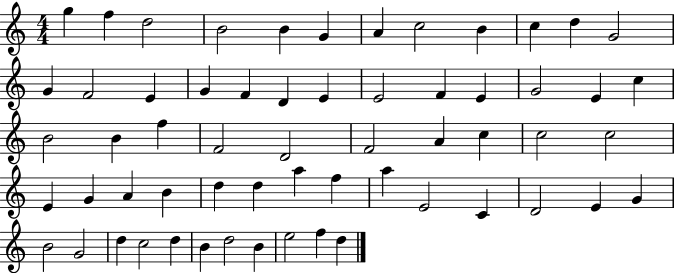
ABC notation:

X:1
T:
M:4/4
L:1/8
K:C
g2 f2 d4 | B4 B2 G2 | A2 c4 B2 | c2 d2 G4 |
G2 F4 E2 | G2 F2 D2 E2 | E4 F2 E2 | G4 E2 c2 |
B4 B2 f2 | F4 D4 | F4 A2 c2 | c4 c4 |
E2 G2 A2 B2 | d2 d2 a2 f2 | a2 E4 C2 | D4 E2 G2 |
B4 G4 | d2 c4 d2 | B2 d4 B2 | e4 f2 d2 |]